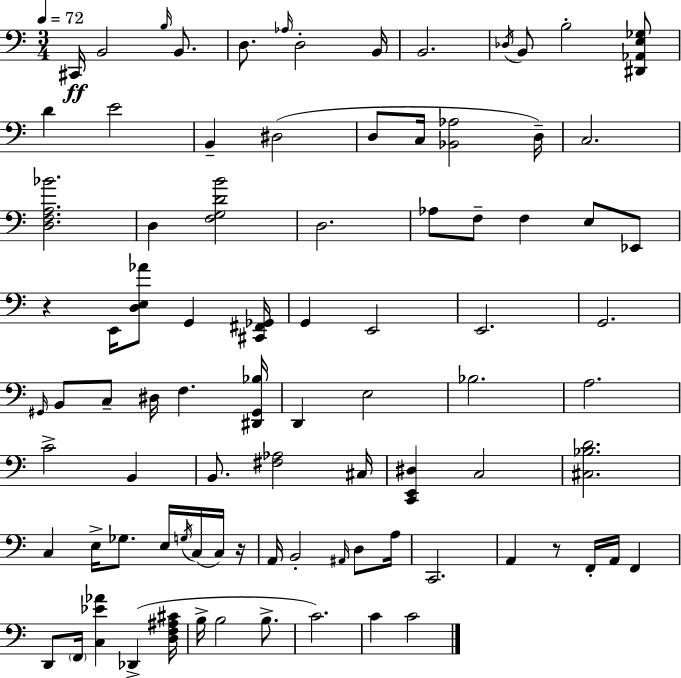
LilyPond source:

{
  \clef bass
  \numericTimeSignature
  \time 3/4
  \key a \minor
  \tempo 4 = 72
  cis,16\ff b,2 \grace { b16 } b,8. | d8. \grace { aes16 } d2-. b,16 | b,2. | \acciaccatura { des16 } b,8 b2-. <dis, aes, e ges>8 | \break d'4 e'2 | b,4-- dis2( | d8 c16 <bes, aes>2 d16--) | c2. | \break <d f a bes'>2. | d4 <f g d' b'>2 | d2. | aes8 f8-- f4 e8 ees,8 | \break r4 e,16 <d e aes'>8 g,4 <cis, fis, ges,>16 | g,4 e,2 | e,2. | g,2. | \break \grace { gis,16 } b,8 c8-- dis16 f4. <dis, gis, bes>16 | d,4 e2 | bes2. | a2. | \break c'2-> b,4 | b,8. <fis aes>2 cis16 | <c, e, dis>4 c2 | <cis bes d'>2. | \break c4 e16-> ges8. e16 \acciaccatura { g16 }( c16 c16) r16 | a,16 b,2-. \grace { ais,16 } d8 a16 | c,2. | a,4 r8 f,16-. a,16 f,4 | \break d,8 \parenthesize f,16 <c ees' aes'>4 des,4->( <d f ais cis'>16 | b16-> b2 b8.-> | c'2.) | c'4 c'2 | \break \bar "|."
}